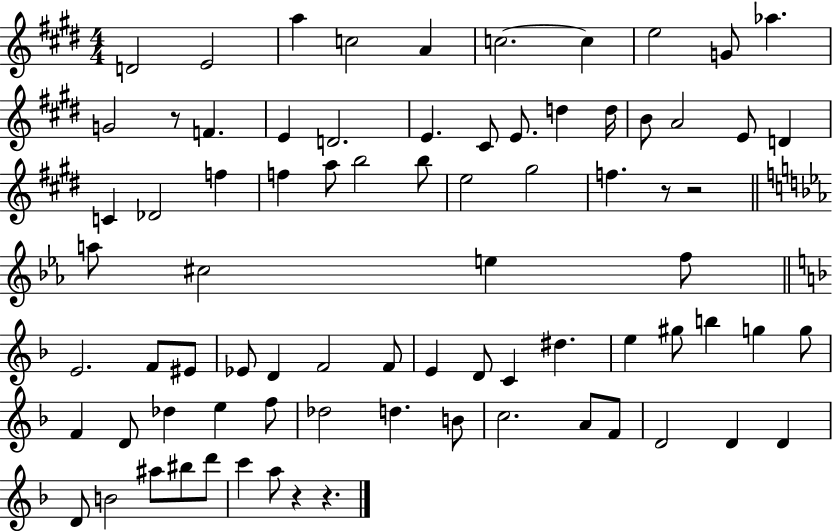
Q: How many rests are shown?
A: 5